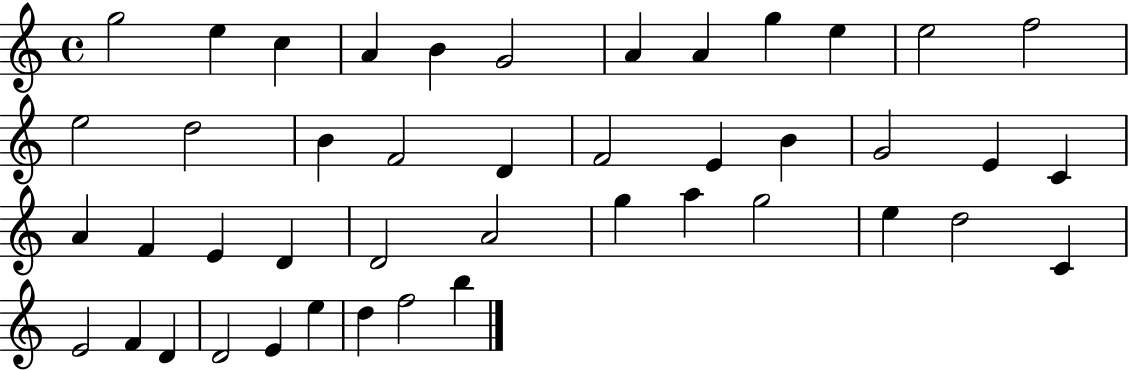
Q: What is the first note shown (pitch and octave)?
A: G5